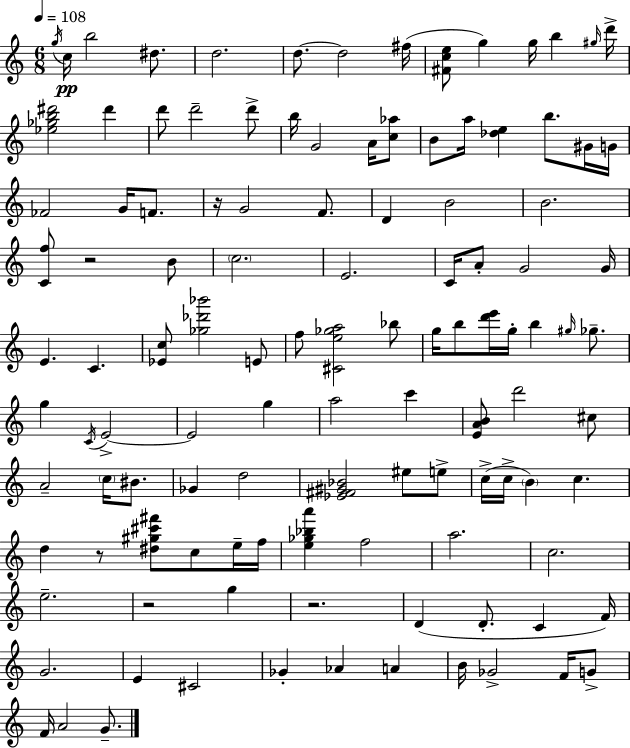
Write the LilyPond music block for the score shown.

{
  \clef treble
  \numericTimeSignature
  \time 6/8
  \key a \minor
  \tempo 4 = 108
  \acciaccatura { g''16 }\pp c''16 b''2 dis''8. | d''2. | d''8.~ d''2 fis''16( | <fis' c'' e''>8 g''4) g''16 b''4 \grace { gis''16 } d'''16-> | \break <ees'' ges'' b'' dis'''>2 dis'''4 | d'''8 d'''2-- d'''8-> | b''16 g'2 a'16 <c'' aes''>8 | b'8 a''16 <des'' e''>4 b''8. gis'16 g'16 | \break fes'2 g'16 f'8. | r16 g'2 f'8. | d'4 b'2 | b'2. | \break <c' f''>8 r2 b'8 | \parenthesize c''2. | e'2. | c'16 a'8-. g'2 g'16 | \break e'4. c'4. | <ees' c''>8 <ges'' des''' bes'''>2 e'8 | f''8 <cis' e'' ges'' a''>2 bes''8 | g''16 b''8 <d''' e'''>16 g''16-. b''4 \grace { gis''16 } ges''8.-- | \break g''4 \acciaccatura { c'16 } e'2->~ | e'2 g''4 | a''2 c'''4 | <e' a' b'>8 d'''2 cis''8 | \break a'2-- \parenthesize c''16 bis'8. | ges'4 d''2 | <ees' fis' gis' bes'>2 eis''8 e''8-> | c''16->( c''16-> \parenthesize b'4) c''4. | \break d''4 r8 <dis'' gis'' cis''' fis'''>8 c''8 e''16-- f''16 | <e'' ges'' bes'' a'''>4 f''2 | a''2. | c''2. | \break e''2.-- | r2 g''4 | r2. | d'4( d'8.-. c'4 f'16) | \break g'2. | e'4 cis'2 | ges'4-. aes'4 a'4 | b'16 ges'2-> f'16 g'8-> | \break f'16 a'2 g'8.-- | \bar "|."
}